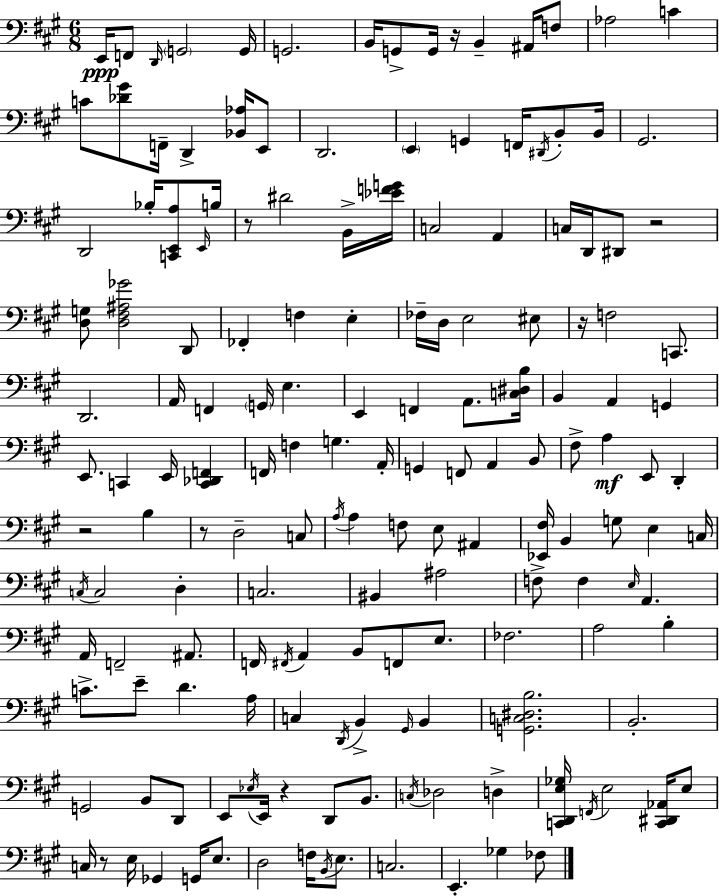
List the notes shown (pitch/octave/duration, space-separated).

E2/s F2/e {D2/s} G2/h G2/s G2/h. B2/s G2/e G2/s R/s B2/q A#2/s F3/e Ab3/h C4/q C4/e [Db4,G#4]/e F2/s D2/q [Bb2,Ab3]/s E2/e D2/h. E2/q G2/q F2/s {D#2/s} B2/e B2/s G#2/h. D2/h Bb3/s [C2,E2,A3]/e {E2/s} B3/s R/e D#4/h B2/s [Eb4,F4,G4]/s C3/h A2/q C3/s D2/s D#2/e R/h [D3,G3]/e [D3,F#3,A#3,Gb4]/h D2/e Fb2/q F3/q E3/q Fb3/s D3/s E3/h E#3/e R/s F3/h C2/e. D2/h. A2/s F2/q G2/s E3/q. E2/q F2/q A2/e. [C3,D#3,B3]/s B2/q A2/q G2/q E2/e. C2/q E2/s [C2,Db2,F2]/q F2/s F3/q G3/q. A2/s G2/q F2/e A2/q B2/e F#3/e A3/q E2/e D2/q R/h B3/q R/e D3/h C3/e {A3/s} A3/q F3/e E3/e A#2/q [Eb2,F#3]/s B2/q G3/e E3/q C3/s {C3/s} C3/h D3/q C3/h. B#2/q A#3/h F3/e F3/q {E3/s} A2/q. A2/s F2/h A#2/e. F2/s {F#2/s} A2/q B2/e F2/e E3/e. Fb3/h. A3/h B3/q C4/e. E4/e D4/q. A3/s C3/q {D2/s} B2/q {G#2/s} B2/q [G2,C3,D#3,B3]/h. B2/h. G2/h B2/e D2/e E2/e {Eb3/s} E2/s R/q D2/e B2/e. {C3/s} Db3/h D3/q [C2,D2,E3,Gb3]/s {F2/s} E3/h [C2,D#2,Ab2]/s E3/e C3/s R/e E3/s Gb2/q G2/s E3/e. D3/h F3/s {B2/s} E3/e. C3/h. E2/q. Gb3/q Fb3/e